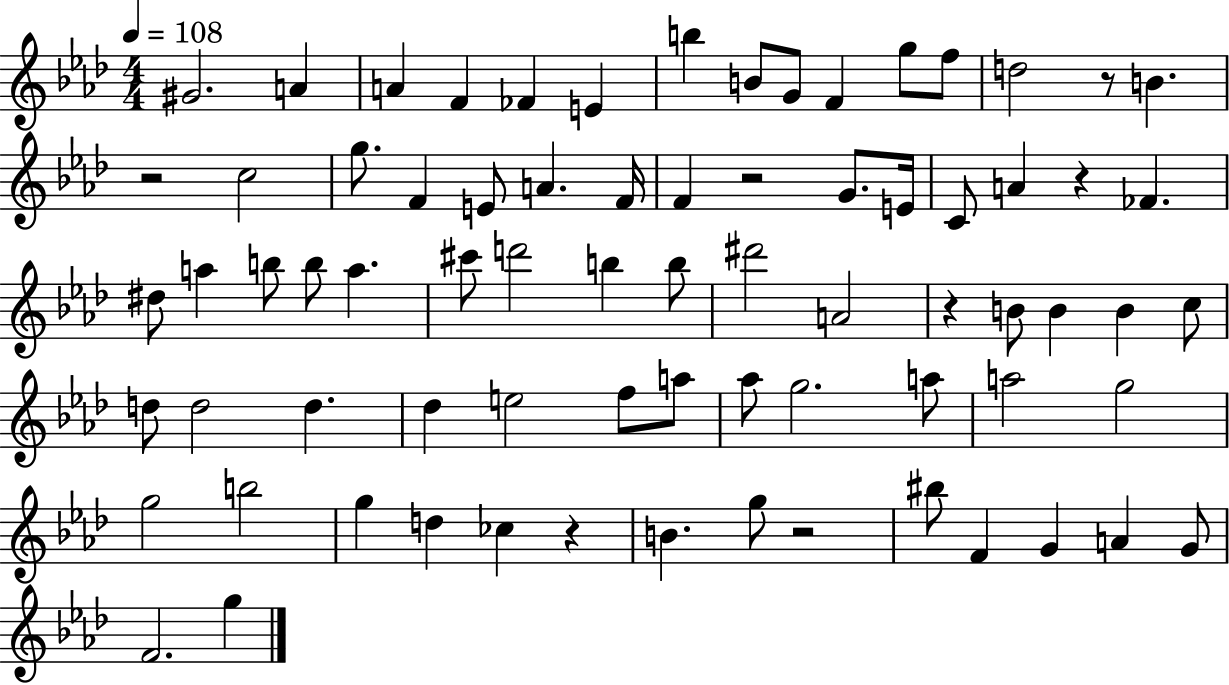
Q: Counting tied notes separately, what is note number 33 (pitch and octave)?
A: D6